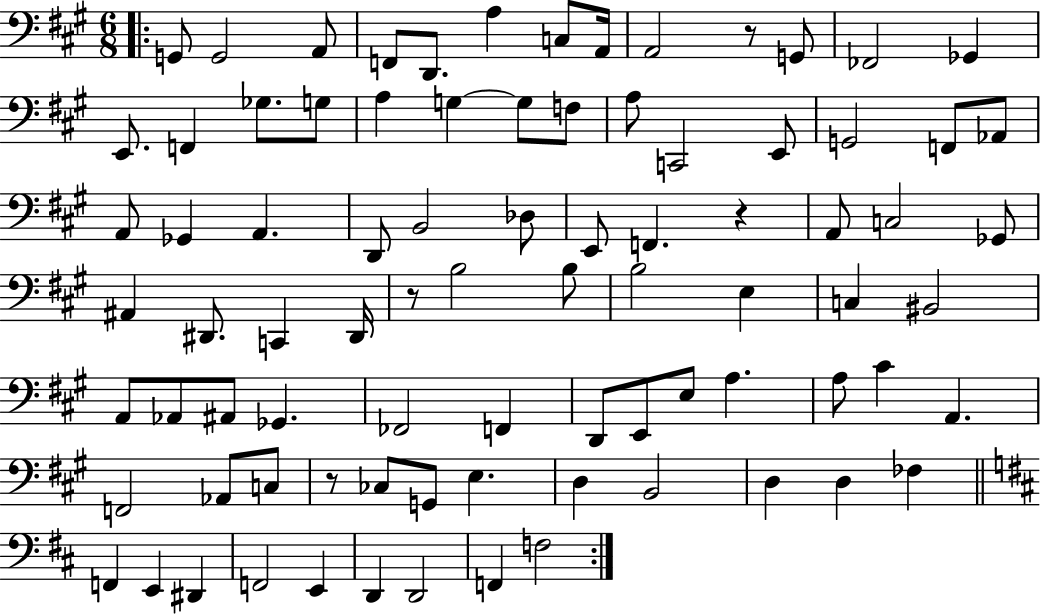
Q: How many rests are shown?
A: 4